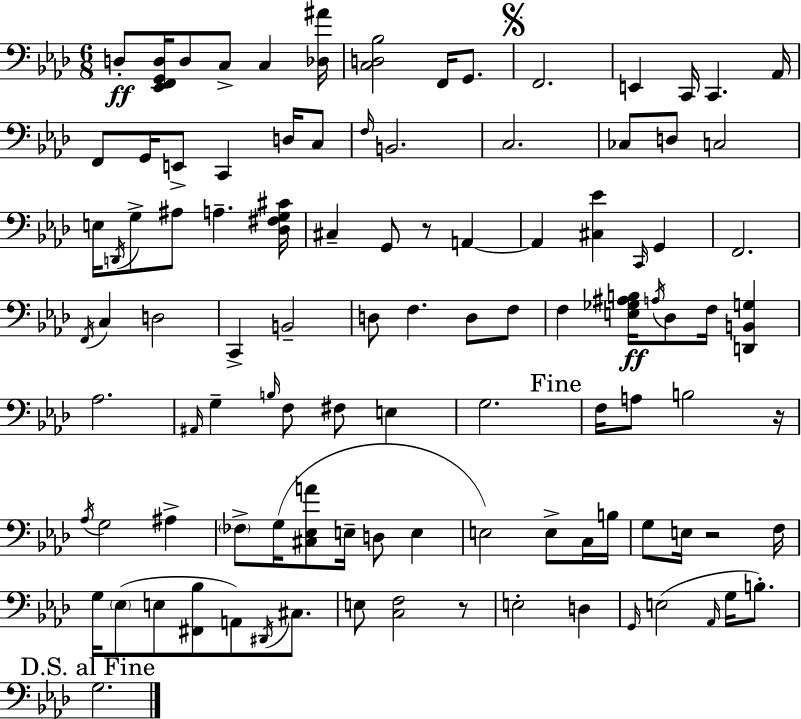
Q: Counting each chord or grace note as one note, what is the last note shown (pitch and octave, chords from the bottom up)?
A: G3